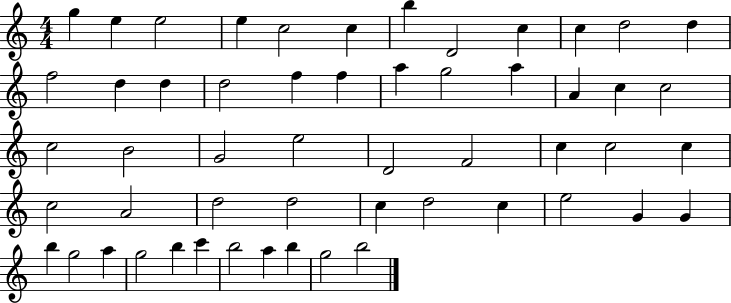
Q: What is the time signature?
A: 4/4